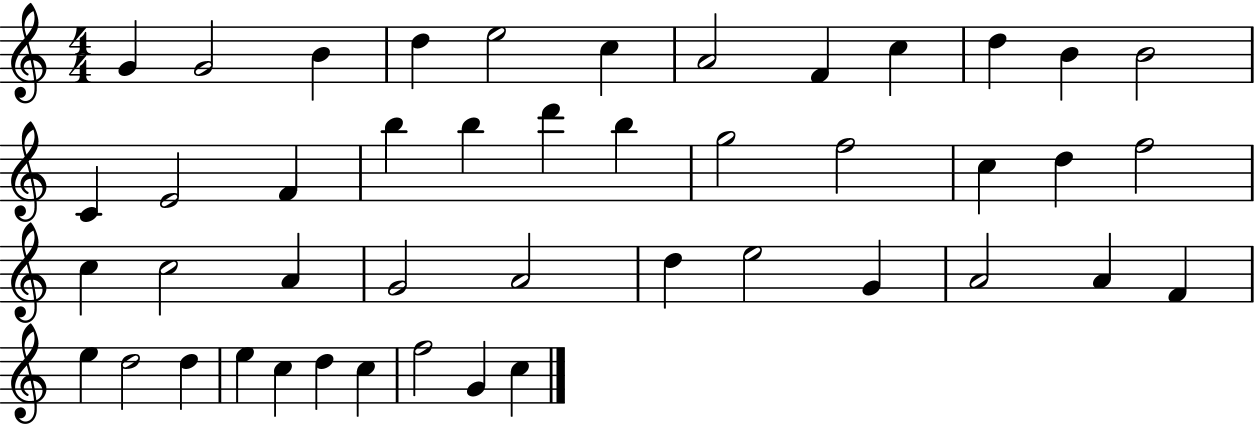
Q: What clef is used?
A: treble